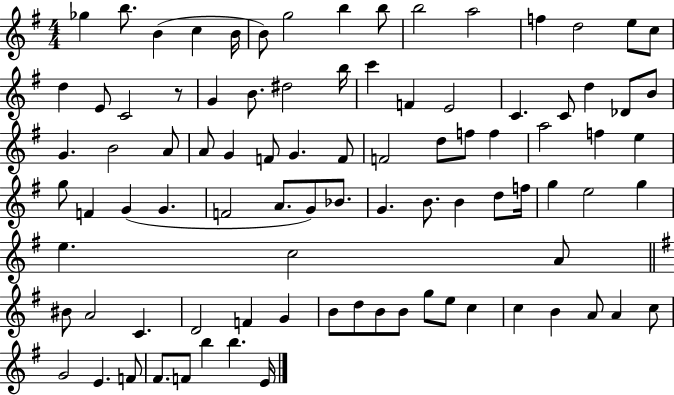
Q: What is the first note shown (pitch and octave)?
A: Gb5